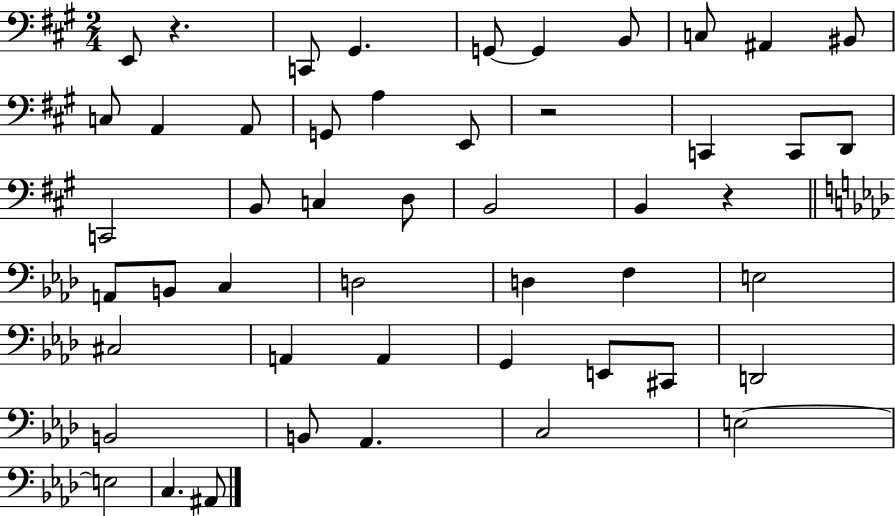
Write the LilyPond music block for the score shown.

{
  \clef bass
  \numericTimeSignature
  \time 2/4
  \key a \major
  e,8 r4. | c,8 gis,4. | g,8~ g,4 b,8 | c8 ais,4 bis,8 | \break c8 a,4 a,8 | g,8 a4 e,8 | r2 | c,4 c,8 d,8 | \break c,2 | b,8 c4 d8 | b,2 | b,4 r4 | \break \bar "||" \break \key f \minor a,8 b,8 c4 | d2 | d4 f4 | e2 | \break cis2 | a,4 a,4 | g,4 e,8 cis,8 | d,2 | \break b,2 | b,8 aes,4. | c2 | e2~ | \break e2 | c4. ais,8 | \bar "|."
}